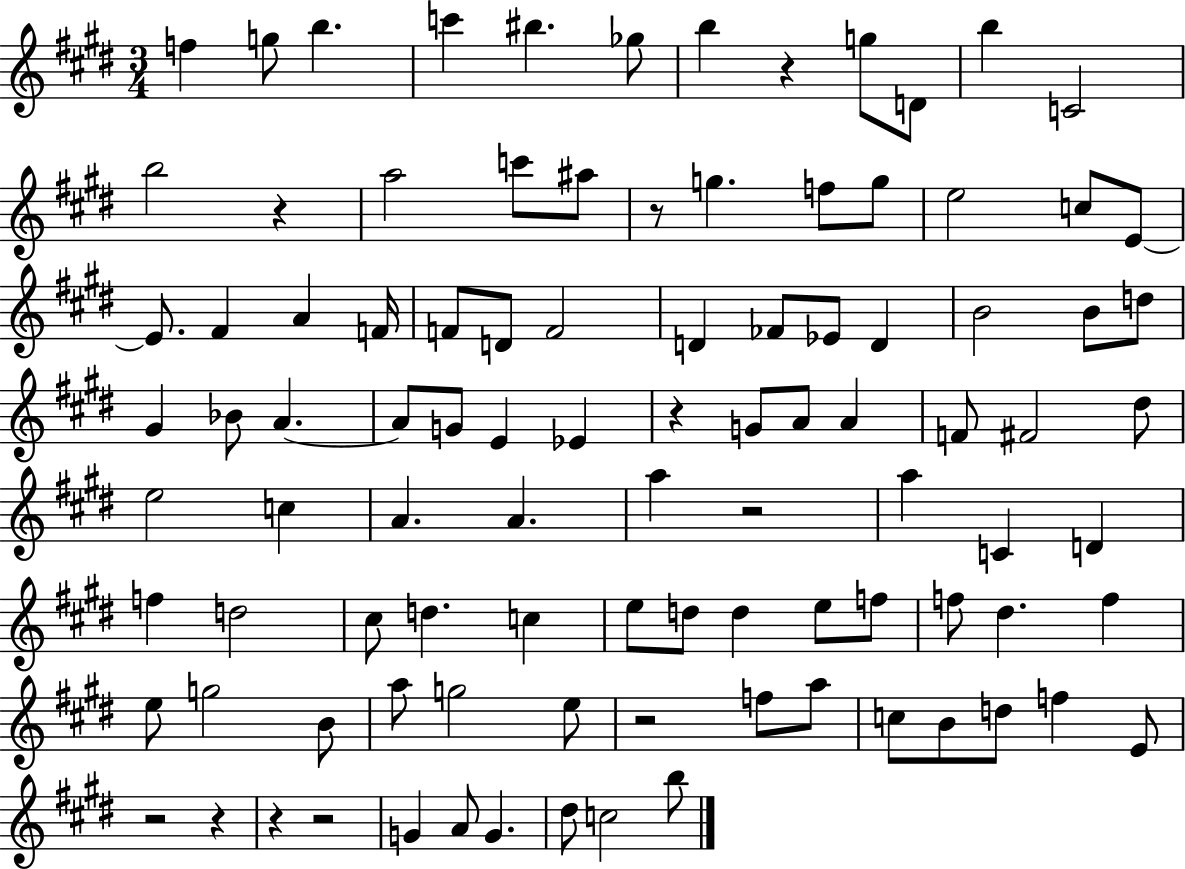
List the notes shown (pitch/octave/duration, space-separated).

F5/q G5/e B5/q. C6/q B#5/q. Gb5/e B5/q R/q G5/e D4/e B5/q C4/h B5/h R/q A5/h C6/e A#5/e R/e G5/q. F5/e G5/e E5/h C5/e E4/e E4/e. F#4/q A4/q F4/s F4/e D4/e F4/h D4/q Fb4/e Eb4/e D4/q B4/h B4/e D5/e G#4/q Bb4/e A4/q. A4/e G4/e E4/q Eb4/q R/q G4/e A4/e A4/q F4/e F#4/h D#5/e E5/h C5/q A4/q. A4/q. A5/q R/h A5/q C4/q D4/q F5/q D5/h C#5/e D5/q. C5/q E5/e D5/e D5/q E5/e F5/e F5/e D#5/q. F5/q E5/e G5/h B4/e A5/e G5/h E5/e R/h F5/e A5/e C5/e B4/e D5/e F5/q E4/e R/h R/q R/q R/h G4/q A4/e G4/q. D#5/e C5/h B5/e